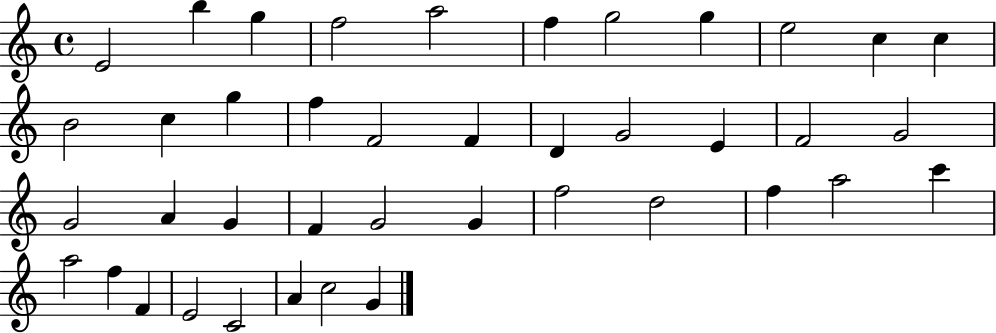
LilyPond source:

{
  \clef treble
  \time 4/4
  \defaultTimeSignature
  \key c \major
  e'2 b''4 g''4 | f''2 a''2 | f''4 g''2 g''4 | e''2 c''4 c''4 | \break b'2 c''4 g''4 | f''4 f'2 f'4 | d'4 g'2 e'4 | f'2 g'2 | \break g'2 a'4 g'4 | f'4 g'2 g'4 | f''2 d''2 | f''4 a''2 c'''4 | \break a''2 f''4 f'4 | e'2 c'2 | a'4 c''2 g'4 | \bar "|."
}